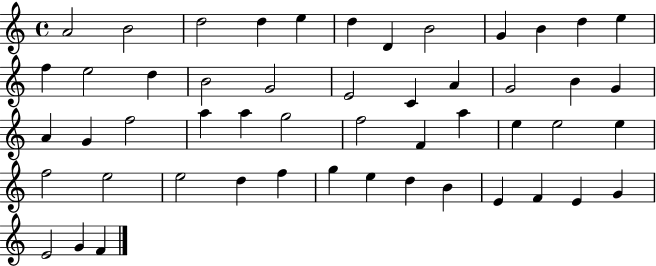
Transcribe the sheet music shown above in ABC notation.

X:1
T:
M:C
L:1/8
K:C
A4 B4 | d4 d2 e2 | d2 D2 B4 | G2 B2 d2 e2 |
f2 e4 d2 | B4 G4 | E4 C2 A2 | G4 B2 G2 |
A2 G2 f4 | a2 a2 g4 | f4 F2 a2 | e2 e4 e2 |
f4 e4 | e4 d2 f2 | g2 e2 d2 B2 | E2 F2 E2 G2 |
E4 G2 F2 |]